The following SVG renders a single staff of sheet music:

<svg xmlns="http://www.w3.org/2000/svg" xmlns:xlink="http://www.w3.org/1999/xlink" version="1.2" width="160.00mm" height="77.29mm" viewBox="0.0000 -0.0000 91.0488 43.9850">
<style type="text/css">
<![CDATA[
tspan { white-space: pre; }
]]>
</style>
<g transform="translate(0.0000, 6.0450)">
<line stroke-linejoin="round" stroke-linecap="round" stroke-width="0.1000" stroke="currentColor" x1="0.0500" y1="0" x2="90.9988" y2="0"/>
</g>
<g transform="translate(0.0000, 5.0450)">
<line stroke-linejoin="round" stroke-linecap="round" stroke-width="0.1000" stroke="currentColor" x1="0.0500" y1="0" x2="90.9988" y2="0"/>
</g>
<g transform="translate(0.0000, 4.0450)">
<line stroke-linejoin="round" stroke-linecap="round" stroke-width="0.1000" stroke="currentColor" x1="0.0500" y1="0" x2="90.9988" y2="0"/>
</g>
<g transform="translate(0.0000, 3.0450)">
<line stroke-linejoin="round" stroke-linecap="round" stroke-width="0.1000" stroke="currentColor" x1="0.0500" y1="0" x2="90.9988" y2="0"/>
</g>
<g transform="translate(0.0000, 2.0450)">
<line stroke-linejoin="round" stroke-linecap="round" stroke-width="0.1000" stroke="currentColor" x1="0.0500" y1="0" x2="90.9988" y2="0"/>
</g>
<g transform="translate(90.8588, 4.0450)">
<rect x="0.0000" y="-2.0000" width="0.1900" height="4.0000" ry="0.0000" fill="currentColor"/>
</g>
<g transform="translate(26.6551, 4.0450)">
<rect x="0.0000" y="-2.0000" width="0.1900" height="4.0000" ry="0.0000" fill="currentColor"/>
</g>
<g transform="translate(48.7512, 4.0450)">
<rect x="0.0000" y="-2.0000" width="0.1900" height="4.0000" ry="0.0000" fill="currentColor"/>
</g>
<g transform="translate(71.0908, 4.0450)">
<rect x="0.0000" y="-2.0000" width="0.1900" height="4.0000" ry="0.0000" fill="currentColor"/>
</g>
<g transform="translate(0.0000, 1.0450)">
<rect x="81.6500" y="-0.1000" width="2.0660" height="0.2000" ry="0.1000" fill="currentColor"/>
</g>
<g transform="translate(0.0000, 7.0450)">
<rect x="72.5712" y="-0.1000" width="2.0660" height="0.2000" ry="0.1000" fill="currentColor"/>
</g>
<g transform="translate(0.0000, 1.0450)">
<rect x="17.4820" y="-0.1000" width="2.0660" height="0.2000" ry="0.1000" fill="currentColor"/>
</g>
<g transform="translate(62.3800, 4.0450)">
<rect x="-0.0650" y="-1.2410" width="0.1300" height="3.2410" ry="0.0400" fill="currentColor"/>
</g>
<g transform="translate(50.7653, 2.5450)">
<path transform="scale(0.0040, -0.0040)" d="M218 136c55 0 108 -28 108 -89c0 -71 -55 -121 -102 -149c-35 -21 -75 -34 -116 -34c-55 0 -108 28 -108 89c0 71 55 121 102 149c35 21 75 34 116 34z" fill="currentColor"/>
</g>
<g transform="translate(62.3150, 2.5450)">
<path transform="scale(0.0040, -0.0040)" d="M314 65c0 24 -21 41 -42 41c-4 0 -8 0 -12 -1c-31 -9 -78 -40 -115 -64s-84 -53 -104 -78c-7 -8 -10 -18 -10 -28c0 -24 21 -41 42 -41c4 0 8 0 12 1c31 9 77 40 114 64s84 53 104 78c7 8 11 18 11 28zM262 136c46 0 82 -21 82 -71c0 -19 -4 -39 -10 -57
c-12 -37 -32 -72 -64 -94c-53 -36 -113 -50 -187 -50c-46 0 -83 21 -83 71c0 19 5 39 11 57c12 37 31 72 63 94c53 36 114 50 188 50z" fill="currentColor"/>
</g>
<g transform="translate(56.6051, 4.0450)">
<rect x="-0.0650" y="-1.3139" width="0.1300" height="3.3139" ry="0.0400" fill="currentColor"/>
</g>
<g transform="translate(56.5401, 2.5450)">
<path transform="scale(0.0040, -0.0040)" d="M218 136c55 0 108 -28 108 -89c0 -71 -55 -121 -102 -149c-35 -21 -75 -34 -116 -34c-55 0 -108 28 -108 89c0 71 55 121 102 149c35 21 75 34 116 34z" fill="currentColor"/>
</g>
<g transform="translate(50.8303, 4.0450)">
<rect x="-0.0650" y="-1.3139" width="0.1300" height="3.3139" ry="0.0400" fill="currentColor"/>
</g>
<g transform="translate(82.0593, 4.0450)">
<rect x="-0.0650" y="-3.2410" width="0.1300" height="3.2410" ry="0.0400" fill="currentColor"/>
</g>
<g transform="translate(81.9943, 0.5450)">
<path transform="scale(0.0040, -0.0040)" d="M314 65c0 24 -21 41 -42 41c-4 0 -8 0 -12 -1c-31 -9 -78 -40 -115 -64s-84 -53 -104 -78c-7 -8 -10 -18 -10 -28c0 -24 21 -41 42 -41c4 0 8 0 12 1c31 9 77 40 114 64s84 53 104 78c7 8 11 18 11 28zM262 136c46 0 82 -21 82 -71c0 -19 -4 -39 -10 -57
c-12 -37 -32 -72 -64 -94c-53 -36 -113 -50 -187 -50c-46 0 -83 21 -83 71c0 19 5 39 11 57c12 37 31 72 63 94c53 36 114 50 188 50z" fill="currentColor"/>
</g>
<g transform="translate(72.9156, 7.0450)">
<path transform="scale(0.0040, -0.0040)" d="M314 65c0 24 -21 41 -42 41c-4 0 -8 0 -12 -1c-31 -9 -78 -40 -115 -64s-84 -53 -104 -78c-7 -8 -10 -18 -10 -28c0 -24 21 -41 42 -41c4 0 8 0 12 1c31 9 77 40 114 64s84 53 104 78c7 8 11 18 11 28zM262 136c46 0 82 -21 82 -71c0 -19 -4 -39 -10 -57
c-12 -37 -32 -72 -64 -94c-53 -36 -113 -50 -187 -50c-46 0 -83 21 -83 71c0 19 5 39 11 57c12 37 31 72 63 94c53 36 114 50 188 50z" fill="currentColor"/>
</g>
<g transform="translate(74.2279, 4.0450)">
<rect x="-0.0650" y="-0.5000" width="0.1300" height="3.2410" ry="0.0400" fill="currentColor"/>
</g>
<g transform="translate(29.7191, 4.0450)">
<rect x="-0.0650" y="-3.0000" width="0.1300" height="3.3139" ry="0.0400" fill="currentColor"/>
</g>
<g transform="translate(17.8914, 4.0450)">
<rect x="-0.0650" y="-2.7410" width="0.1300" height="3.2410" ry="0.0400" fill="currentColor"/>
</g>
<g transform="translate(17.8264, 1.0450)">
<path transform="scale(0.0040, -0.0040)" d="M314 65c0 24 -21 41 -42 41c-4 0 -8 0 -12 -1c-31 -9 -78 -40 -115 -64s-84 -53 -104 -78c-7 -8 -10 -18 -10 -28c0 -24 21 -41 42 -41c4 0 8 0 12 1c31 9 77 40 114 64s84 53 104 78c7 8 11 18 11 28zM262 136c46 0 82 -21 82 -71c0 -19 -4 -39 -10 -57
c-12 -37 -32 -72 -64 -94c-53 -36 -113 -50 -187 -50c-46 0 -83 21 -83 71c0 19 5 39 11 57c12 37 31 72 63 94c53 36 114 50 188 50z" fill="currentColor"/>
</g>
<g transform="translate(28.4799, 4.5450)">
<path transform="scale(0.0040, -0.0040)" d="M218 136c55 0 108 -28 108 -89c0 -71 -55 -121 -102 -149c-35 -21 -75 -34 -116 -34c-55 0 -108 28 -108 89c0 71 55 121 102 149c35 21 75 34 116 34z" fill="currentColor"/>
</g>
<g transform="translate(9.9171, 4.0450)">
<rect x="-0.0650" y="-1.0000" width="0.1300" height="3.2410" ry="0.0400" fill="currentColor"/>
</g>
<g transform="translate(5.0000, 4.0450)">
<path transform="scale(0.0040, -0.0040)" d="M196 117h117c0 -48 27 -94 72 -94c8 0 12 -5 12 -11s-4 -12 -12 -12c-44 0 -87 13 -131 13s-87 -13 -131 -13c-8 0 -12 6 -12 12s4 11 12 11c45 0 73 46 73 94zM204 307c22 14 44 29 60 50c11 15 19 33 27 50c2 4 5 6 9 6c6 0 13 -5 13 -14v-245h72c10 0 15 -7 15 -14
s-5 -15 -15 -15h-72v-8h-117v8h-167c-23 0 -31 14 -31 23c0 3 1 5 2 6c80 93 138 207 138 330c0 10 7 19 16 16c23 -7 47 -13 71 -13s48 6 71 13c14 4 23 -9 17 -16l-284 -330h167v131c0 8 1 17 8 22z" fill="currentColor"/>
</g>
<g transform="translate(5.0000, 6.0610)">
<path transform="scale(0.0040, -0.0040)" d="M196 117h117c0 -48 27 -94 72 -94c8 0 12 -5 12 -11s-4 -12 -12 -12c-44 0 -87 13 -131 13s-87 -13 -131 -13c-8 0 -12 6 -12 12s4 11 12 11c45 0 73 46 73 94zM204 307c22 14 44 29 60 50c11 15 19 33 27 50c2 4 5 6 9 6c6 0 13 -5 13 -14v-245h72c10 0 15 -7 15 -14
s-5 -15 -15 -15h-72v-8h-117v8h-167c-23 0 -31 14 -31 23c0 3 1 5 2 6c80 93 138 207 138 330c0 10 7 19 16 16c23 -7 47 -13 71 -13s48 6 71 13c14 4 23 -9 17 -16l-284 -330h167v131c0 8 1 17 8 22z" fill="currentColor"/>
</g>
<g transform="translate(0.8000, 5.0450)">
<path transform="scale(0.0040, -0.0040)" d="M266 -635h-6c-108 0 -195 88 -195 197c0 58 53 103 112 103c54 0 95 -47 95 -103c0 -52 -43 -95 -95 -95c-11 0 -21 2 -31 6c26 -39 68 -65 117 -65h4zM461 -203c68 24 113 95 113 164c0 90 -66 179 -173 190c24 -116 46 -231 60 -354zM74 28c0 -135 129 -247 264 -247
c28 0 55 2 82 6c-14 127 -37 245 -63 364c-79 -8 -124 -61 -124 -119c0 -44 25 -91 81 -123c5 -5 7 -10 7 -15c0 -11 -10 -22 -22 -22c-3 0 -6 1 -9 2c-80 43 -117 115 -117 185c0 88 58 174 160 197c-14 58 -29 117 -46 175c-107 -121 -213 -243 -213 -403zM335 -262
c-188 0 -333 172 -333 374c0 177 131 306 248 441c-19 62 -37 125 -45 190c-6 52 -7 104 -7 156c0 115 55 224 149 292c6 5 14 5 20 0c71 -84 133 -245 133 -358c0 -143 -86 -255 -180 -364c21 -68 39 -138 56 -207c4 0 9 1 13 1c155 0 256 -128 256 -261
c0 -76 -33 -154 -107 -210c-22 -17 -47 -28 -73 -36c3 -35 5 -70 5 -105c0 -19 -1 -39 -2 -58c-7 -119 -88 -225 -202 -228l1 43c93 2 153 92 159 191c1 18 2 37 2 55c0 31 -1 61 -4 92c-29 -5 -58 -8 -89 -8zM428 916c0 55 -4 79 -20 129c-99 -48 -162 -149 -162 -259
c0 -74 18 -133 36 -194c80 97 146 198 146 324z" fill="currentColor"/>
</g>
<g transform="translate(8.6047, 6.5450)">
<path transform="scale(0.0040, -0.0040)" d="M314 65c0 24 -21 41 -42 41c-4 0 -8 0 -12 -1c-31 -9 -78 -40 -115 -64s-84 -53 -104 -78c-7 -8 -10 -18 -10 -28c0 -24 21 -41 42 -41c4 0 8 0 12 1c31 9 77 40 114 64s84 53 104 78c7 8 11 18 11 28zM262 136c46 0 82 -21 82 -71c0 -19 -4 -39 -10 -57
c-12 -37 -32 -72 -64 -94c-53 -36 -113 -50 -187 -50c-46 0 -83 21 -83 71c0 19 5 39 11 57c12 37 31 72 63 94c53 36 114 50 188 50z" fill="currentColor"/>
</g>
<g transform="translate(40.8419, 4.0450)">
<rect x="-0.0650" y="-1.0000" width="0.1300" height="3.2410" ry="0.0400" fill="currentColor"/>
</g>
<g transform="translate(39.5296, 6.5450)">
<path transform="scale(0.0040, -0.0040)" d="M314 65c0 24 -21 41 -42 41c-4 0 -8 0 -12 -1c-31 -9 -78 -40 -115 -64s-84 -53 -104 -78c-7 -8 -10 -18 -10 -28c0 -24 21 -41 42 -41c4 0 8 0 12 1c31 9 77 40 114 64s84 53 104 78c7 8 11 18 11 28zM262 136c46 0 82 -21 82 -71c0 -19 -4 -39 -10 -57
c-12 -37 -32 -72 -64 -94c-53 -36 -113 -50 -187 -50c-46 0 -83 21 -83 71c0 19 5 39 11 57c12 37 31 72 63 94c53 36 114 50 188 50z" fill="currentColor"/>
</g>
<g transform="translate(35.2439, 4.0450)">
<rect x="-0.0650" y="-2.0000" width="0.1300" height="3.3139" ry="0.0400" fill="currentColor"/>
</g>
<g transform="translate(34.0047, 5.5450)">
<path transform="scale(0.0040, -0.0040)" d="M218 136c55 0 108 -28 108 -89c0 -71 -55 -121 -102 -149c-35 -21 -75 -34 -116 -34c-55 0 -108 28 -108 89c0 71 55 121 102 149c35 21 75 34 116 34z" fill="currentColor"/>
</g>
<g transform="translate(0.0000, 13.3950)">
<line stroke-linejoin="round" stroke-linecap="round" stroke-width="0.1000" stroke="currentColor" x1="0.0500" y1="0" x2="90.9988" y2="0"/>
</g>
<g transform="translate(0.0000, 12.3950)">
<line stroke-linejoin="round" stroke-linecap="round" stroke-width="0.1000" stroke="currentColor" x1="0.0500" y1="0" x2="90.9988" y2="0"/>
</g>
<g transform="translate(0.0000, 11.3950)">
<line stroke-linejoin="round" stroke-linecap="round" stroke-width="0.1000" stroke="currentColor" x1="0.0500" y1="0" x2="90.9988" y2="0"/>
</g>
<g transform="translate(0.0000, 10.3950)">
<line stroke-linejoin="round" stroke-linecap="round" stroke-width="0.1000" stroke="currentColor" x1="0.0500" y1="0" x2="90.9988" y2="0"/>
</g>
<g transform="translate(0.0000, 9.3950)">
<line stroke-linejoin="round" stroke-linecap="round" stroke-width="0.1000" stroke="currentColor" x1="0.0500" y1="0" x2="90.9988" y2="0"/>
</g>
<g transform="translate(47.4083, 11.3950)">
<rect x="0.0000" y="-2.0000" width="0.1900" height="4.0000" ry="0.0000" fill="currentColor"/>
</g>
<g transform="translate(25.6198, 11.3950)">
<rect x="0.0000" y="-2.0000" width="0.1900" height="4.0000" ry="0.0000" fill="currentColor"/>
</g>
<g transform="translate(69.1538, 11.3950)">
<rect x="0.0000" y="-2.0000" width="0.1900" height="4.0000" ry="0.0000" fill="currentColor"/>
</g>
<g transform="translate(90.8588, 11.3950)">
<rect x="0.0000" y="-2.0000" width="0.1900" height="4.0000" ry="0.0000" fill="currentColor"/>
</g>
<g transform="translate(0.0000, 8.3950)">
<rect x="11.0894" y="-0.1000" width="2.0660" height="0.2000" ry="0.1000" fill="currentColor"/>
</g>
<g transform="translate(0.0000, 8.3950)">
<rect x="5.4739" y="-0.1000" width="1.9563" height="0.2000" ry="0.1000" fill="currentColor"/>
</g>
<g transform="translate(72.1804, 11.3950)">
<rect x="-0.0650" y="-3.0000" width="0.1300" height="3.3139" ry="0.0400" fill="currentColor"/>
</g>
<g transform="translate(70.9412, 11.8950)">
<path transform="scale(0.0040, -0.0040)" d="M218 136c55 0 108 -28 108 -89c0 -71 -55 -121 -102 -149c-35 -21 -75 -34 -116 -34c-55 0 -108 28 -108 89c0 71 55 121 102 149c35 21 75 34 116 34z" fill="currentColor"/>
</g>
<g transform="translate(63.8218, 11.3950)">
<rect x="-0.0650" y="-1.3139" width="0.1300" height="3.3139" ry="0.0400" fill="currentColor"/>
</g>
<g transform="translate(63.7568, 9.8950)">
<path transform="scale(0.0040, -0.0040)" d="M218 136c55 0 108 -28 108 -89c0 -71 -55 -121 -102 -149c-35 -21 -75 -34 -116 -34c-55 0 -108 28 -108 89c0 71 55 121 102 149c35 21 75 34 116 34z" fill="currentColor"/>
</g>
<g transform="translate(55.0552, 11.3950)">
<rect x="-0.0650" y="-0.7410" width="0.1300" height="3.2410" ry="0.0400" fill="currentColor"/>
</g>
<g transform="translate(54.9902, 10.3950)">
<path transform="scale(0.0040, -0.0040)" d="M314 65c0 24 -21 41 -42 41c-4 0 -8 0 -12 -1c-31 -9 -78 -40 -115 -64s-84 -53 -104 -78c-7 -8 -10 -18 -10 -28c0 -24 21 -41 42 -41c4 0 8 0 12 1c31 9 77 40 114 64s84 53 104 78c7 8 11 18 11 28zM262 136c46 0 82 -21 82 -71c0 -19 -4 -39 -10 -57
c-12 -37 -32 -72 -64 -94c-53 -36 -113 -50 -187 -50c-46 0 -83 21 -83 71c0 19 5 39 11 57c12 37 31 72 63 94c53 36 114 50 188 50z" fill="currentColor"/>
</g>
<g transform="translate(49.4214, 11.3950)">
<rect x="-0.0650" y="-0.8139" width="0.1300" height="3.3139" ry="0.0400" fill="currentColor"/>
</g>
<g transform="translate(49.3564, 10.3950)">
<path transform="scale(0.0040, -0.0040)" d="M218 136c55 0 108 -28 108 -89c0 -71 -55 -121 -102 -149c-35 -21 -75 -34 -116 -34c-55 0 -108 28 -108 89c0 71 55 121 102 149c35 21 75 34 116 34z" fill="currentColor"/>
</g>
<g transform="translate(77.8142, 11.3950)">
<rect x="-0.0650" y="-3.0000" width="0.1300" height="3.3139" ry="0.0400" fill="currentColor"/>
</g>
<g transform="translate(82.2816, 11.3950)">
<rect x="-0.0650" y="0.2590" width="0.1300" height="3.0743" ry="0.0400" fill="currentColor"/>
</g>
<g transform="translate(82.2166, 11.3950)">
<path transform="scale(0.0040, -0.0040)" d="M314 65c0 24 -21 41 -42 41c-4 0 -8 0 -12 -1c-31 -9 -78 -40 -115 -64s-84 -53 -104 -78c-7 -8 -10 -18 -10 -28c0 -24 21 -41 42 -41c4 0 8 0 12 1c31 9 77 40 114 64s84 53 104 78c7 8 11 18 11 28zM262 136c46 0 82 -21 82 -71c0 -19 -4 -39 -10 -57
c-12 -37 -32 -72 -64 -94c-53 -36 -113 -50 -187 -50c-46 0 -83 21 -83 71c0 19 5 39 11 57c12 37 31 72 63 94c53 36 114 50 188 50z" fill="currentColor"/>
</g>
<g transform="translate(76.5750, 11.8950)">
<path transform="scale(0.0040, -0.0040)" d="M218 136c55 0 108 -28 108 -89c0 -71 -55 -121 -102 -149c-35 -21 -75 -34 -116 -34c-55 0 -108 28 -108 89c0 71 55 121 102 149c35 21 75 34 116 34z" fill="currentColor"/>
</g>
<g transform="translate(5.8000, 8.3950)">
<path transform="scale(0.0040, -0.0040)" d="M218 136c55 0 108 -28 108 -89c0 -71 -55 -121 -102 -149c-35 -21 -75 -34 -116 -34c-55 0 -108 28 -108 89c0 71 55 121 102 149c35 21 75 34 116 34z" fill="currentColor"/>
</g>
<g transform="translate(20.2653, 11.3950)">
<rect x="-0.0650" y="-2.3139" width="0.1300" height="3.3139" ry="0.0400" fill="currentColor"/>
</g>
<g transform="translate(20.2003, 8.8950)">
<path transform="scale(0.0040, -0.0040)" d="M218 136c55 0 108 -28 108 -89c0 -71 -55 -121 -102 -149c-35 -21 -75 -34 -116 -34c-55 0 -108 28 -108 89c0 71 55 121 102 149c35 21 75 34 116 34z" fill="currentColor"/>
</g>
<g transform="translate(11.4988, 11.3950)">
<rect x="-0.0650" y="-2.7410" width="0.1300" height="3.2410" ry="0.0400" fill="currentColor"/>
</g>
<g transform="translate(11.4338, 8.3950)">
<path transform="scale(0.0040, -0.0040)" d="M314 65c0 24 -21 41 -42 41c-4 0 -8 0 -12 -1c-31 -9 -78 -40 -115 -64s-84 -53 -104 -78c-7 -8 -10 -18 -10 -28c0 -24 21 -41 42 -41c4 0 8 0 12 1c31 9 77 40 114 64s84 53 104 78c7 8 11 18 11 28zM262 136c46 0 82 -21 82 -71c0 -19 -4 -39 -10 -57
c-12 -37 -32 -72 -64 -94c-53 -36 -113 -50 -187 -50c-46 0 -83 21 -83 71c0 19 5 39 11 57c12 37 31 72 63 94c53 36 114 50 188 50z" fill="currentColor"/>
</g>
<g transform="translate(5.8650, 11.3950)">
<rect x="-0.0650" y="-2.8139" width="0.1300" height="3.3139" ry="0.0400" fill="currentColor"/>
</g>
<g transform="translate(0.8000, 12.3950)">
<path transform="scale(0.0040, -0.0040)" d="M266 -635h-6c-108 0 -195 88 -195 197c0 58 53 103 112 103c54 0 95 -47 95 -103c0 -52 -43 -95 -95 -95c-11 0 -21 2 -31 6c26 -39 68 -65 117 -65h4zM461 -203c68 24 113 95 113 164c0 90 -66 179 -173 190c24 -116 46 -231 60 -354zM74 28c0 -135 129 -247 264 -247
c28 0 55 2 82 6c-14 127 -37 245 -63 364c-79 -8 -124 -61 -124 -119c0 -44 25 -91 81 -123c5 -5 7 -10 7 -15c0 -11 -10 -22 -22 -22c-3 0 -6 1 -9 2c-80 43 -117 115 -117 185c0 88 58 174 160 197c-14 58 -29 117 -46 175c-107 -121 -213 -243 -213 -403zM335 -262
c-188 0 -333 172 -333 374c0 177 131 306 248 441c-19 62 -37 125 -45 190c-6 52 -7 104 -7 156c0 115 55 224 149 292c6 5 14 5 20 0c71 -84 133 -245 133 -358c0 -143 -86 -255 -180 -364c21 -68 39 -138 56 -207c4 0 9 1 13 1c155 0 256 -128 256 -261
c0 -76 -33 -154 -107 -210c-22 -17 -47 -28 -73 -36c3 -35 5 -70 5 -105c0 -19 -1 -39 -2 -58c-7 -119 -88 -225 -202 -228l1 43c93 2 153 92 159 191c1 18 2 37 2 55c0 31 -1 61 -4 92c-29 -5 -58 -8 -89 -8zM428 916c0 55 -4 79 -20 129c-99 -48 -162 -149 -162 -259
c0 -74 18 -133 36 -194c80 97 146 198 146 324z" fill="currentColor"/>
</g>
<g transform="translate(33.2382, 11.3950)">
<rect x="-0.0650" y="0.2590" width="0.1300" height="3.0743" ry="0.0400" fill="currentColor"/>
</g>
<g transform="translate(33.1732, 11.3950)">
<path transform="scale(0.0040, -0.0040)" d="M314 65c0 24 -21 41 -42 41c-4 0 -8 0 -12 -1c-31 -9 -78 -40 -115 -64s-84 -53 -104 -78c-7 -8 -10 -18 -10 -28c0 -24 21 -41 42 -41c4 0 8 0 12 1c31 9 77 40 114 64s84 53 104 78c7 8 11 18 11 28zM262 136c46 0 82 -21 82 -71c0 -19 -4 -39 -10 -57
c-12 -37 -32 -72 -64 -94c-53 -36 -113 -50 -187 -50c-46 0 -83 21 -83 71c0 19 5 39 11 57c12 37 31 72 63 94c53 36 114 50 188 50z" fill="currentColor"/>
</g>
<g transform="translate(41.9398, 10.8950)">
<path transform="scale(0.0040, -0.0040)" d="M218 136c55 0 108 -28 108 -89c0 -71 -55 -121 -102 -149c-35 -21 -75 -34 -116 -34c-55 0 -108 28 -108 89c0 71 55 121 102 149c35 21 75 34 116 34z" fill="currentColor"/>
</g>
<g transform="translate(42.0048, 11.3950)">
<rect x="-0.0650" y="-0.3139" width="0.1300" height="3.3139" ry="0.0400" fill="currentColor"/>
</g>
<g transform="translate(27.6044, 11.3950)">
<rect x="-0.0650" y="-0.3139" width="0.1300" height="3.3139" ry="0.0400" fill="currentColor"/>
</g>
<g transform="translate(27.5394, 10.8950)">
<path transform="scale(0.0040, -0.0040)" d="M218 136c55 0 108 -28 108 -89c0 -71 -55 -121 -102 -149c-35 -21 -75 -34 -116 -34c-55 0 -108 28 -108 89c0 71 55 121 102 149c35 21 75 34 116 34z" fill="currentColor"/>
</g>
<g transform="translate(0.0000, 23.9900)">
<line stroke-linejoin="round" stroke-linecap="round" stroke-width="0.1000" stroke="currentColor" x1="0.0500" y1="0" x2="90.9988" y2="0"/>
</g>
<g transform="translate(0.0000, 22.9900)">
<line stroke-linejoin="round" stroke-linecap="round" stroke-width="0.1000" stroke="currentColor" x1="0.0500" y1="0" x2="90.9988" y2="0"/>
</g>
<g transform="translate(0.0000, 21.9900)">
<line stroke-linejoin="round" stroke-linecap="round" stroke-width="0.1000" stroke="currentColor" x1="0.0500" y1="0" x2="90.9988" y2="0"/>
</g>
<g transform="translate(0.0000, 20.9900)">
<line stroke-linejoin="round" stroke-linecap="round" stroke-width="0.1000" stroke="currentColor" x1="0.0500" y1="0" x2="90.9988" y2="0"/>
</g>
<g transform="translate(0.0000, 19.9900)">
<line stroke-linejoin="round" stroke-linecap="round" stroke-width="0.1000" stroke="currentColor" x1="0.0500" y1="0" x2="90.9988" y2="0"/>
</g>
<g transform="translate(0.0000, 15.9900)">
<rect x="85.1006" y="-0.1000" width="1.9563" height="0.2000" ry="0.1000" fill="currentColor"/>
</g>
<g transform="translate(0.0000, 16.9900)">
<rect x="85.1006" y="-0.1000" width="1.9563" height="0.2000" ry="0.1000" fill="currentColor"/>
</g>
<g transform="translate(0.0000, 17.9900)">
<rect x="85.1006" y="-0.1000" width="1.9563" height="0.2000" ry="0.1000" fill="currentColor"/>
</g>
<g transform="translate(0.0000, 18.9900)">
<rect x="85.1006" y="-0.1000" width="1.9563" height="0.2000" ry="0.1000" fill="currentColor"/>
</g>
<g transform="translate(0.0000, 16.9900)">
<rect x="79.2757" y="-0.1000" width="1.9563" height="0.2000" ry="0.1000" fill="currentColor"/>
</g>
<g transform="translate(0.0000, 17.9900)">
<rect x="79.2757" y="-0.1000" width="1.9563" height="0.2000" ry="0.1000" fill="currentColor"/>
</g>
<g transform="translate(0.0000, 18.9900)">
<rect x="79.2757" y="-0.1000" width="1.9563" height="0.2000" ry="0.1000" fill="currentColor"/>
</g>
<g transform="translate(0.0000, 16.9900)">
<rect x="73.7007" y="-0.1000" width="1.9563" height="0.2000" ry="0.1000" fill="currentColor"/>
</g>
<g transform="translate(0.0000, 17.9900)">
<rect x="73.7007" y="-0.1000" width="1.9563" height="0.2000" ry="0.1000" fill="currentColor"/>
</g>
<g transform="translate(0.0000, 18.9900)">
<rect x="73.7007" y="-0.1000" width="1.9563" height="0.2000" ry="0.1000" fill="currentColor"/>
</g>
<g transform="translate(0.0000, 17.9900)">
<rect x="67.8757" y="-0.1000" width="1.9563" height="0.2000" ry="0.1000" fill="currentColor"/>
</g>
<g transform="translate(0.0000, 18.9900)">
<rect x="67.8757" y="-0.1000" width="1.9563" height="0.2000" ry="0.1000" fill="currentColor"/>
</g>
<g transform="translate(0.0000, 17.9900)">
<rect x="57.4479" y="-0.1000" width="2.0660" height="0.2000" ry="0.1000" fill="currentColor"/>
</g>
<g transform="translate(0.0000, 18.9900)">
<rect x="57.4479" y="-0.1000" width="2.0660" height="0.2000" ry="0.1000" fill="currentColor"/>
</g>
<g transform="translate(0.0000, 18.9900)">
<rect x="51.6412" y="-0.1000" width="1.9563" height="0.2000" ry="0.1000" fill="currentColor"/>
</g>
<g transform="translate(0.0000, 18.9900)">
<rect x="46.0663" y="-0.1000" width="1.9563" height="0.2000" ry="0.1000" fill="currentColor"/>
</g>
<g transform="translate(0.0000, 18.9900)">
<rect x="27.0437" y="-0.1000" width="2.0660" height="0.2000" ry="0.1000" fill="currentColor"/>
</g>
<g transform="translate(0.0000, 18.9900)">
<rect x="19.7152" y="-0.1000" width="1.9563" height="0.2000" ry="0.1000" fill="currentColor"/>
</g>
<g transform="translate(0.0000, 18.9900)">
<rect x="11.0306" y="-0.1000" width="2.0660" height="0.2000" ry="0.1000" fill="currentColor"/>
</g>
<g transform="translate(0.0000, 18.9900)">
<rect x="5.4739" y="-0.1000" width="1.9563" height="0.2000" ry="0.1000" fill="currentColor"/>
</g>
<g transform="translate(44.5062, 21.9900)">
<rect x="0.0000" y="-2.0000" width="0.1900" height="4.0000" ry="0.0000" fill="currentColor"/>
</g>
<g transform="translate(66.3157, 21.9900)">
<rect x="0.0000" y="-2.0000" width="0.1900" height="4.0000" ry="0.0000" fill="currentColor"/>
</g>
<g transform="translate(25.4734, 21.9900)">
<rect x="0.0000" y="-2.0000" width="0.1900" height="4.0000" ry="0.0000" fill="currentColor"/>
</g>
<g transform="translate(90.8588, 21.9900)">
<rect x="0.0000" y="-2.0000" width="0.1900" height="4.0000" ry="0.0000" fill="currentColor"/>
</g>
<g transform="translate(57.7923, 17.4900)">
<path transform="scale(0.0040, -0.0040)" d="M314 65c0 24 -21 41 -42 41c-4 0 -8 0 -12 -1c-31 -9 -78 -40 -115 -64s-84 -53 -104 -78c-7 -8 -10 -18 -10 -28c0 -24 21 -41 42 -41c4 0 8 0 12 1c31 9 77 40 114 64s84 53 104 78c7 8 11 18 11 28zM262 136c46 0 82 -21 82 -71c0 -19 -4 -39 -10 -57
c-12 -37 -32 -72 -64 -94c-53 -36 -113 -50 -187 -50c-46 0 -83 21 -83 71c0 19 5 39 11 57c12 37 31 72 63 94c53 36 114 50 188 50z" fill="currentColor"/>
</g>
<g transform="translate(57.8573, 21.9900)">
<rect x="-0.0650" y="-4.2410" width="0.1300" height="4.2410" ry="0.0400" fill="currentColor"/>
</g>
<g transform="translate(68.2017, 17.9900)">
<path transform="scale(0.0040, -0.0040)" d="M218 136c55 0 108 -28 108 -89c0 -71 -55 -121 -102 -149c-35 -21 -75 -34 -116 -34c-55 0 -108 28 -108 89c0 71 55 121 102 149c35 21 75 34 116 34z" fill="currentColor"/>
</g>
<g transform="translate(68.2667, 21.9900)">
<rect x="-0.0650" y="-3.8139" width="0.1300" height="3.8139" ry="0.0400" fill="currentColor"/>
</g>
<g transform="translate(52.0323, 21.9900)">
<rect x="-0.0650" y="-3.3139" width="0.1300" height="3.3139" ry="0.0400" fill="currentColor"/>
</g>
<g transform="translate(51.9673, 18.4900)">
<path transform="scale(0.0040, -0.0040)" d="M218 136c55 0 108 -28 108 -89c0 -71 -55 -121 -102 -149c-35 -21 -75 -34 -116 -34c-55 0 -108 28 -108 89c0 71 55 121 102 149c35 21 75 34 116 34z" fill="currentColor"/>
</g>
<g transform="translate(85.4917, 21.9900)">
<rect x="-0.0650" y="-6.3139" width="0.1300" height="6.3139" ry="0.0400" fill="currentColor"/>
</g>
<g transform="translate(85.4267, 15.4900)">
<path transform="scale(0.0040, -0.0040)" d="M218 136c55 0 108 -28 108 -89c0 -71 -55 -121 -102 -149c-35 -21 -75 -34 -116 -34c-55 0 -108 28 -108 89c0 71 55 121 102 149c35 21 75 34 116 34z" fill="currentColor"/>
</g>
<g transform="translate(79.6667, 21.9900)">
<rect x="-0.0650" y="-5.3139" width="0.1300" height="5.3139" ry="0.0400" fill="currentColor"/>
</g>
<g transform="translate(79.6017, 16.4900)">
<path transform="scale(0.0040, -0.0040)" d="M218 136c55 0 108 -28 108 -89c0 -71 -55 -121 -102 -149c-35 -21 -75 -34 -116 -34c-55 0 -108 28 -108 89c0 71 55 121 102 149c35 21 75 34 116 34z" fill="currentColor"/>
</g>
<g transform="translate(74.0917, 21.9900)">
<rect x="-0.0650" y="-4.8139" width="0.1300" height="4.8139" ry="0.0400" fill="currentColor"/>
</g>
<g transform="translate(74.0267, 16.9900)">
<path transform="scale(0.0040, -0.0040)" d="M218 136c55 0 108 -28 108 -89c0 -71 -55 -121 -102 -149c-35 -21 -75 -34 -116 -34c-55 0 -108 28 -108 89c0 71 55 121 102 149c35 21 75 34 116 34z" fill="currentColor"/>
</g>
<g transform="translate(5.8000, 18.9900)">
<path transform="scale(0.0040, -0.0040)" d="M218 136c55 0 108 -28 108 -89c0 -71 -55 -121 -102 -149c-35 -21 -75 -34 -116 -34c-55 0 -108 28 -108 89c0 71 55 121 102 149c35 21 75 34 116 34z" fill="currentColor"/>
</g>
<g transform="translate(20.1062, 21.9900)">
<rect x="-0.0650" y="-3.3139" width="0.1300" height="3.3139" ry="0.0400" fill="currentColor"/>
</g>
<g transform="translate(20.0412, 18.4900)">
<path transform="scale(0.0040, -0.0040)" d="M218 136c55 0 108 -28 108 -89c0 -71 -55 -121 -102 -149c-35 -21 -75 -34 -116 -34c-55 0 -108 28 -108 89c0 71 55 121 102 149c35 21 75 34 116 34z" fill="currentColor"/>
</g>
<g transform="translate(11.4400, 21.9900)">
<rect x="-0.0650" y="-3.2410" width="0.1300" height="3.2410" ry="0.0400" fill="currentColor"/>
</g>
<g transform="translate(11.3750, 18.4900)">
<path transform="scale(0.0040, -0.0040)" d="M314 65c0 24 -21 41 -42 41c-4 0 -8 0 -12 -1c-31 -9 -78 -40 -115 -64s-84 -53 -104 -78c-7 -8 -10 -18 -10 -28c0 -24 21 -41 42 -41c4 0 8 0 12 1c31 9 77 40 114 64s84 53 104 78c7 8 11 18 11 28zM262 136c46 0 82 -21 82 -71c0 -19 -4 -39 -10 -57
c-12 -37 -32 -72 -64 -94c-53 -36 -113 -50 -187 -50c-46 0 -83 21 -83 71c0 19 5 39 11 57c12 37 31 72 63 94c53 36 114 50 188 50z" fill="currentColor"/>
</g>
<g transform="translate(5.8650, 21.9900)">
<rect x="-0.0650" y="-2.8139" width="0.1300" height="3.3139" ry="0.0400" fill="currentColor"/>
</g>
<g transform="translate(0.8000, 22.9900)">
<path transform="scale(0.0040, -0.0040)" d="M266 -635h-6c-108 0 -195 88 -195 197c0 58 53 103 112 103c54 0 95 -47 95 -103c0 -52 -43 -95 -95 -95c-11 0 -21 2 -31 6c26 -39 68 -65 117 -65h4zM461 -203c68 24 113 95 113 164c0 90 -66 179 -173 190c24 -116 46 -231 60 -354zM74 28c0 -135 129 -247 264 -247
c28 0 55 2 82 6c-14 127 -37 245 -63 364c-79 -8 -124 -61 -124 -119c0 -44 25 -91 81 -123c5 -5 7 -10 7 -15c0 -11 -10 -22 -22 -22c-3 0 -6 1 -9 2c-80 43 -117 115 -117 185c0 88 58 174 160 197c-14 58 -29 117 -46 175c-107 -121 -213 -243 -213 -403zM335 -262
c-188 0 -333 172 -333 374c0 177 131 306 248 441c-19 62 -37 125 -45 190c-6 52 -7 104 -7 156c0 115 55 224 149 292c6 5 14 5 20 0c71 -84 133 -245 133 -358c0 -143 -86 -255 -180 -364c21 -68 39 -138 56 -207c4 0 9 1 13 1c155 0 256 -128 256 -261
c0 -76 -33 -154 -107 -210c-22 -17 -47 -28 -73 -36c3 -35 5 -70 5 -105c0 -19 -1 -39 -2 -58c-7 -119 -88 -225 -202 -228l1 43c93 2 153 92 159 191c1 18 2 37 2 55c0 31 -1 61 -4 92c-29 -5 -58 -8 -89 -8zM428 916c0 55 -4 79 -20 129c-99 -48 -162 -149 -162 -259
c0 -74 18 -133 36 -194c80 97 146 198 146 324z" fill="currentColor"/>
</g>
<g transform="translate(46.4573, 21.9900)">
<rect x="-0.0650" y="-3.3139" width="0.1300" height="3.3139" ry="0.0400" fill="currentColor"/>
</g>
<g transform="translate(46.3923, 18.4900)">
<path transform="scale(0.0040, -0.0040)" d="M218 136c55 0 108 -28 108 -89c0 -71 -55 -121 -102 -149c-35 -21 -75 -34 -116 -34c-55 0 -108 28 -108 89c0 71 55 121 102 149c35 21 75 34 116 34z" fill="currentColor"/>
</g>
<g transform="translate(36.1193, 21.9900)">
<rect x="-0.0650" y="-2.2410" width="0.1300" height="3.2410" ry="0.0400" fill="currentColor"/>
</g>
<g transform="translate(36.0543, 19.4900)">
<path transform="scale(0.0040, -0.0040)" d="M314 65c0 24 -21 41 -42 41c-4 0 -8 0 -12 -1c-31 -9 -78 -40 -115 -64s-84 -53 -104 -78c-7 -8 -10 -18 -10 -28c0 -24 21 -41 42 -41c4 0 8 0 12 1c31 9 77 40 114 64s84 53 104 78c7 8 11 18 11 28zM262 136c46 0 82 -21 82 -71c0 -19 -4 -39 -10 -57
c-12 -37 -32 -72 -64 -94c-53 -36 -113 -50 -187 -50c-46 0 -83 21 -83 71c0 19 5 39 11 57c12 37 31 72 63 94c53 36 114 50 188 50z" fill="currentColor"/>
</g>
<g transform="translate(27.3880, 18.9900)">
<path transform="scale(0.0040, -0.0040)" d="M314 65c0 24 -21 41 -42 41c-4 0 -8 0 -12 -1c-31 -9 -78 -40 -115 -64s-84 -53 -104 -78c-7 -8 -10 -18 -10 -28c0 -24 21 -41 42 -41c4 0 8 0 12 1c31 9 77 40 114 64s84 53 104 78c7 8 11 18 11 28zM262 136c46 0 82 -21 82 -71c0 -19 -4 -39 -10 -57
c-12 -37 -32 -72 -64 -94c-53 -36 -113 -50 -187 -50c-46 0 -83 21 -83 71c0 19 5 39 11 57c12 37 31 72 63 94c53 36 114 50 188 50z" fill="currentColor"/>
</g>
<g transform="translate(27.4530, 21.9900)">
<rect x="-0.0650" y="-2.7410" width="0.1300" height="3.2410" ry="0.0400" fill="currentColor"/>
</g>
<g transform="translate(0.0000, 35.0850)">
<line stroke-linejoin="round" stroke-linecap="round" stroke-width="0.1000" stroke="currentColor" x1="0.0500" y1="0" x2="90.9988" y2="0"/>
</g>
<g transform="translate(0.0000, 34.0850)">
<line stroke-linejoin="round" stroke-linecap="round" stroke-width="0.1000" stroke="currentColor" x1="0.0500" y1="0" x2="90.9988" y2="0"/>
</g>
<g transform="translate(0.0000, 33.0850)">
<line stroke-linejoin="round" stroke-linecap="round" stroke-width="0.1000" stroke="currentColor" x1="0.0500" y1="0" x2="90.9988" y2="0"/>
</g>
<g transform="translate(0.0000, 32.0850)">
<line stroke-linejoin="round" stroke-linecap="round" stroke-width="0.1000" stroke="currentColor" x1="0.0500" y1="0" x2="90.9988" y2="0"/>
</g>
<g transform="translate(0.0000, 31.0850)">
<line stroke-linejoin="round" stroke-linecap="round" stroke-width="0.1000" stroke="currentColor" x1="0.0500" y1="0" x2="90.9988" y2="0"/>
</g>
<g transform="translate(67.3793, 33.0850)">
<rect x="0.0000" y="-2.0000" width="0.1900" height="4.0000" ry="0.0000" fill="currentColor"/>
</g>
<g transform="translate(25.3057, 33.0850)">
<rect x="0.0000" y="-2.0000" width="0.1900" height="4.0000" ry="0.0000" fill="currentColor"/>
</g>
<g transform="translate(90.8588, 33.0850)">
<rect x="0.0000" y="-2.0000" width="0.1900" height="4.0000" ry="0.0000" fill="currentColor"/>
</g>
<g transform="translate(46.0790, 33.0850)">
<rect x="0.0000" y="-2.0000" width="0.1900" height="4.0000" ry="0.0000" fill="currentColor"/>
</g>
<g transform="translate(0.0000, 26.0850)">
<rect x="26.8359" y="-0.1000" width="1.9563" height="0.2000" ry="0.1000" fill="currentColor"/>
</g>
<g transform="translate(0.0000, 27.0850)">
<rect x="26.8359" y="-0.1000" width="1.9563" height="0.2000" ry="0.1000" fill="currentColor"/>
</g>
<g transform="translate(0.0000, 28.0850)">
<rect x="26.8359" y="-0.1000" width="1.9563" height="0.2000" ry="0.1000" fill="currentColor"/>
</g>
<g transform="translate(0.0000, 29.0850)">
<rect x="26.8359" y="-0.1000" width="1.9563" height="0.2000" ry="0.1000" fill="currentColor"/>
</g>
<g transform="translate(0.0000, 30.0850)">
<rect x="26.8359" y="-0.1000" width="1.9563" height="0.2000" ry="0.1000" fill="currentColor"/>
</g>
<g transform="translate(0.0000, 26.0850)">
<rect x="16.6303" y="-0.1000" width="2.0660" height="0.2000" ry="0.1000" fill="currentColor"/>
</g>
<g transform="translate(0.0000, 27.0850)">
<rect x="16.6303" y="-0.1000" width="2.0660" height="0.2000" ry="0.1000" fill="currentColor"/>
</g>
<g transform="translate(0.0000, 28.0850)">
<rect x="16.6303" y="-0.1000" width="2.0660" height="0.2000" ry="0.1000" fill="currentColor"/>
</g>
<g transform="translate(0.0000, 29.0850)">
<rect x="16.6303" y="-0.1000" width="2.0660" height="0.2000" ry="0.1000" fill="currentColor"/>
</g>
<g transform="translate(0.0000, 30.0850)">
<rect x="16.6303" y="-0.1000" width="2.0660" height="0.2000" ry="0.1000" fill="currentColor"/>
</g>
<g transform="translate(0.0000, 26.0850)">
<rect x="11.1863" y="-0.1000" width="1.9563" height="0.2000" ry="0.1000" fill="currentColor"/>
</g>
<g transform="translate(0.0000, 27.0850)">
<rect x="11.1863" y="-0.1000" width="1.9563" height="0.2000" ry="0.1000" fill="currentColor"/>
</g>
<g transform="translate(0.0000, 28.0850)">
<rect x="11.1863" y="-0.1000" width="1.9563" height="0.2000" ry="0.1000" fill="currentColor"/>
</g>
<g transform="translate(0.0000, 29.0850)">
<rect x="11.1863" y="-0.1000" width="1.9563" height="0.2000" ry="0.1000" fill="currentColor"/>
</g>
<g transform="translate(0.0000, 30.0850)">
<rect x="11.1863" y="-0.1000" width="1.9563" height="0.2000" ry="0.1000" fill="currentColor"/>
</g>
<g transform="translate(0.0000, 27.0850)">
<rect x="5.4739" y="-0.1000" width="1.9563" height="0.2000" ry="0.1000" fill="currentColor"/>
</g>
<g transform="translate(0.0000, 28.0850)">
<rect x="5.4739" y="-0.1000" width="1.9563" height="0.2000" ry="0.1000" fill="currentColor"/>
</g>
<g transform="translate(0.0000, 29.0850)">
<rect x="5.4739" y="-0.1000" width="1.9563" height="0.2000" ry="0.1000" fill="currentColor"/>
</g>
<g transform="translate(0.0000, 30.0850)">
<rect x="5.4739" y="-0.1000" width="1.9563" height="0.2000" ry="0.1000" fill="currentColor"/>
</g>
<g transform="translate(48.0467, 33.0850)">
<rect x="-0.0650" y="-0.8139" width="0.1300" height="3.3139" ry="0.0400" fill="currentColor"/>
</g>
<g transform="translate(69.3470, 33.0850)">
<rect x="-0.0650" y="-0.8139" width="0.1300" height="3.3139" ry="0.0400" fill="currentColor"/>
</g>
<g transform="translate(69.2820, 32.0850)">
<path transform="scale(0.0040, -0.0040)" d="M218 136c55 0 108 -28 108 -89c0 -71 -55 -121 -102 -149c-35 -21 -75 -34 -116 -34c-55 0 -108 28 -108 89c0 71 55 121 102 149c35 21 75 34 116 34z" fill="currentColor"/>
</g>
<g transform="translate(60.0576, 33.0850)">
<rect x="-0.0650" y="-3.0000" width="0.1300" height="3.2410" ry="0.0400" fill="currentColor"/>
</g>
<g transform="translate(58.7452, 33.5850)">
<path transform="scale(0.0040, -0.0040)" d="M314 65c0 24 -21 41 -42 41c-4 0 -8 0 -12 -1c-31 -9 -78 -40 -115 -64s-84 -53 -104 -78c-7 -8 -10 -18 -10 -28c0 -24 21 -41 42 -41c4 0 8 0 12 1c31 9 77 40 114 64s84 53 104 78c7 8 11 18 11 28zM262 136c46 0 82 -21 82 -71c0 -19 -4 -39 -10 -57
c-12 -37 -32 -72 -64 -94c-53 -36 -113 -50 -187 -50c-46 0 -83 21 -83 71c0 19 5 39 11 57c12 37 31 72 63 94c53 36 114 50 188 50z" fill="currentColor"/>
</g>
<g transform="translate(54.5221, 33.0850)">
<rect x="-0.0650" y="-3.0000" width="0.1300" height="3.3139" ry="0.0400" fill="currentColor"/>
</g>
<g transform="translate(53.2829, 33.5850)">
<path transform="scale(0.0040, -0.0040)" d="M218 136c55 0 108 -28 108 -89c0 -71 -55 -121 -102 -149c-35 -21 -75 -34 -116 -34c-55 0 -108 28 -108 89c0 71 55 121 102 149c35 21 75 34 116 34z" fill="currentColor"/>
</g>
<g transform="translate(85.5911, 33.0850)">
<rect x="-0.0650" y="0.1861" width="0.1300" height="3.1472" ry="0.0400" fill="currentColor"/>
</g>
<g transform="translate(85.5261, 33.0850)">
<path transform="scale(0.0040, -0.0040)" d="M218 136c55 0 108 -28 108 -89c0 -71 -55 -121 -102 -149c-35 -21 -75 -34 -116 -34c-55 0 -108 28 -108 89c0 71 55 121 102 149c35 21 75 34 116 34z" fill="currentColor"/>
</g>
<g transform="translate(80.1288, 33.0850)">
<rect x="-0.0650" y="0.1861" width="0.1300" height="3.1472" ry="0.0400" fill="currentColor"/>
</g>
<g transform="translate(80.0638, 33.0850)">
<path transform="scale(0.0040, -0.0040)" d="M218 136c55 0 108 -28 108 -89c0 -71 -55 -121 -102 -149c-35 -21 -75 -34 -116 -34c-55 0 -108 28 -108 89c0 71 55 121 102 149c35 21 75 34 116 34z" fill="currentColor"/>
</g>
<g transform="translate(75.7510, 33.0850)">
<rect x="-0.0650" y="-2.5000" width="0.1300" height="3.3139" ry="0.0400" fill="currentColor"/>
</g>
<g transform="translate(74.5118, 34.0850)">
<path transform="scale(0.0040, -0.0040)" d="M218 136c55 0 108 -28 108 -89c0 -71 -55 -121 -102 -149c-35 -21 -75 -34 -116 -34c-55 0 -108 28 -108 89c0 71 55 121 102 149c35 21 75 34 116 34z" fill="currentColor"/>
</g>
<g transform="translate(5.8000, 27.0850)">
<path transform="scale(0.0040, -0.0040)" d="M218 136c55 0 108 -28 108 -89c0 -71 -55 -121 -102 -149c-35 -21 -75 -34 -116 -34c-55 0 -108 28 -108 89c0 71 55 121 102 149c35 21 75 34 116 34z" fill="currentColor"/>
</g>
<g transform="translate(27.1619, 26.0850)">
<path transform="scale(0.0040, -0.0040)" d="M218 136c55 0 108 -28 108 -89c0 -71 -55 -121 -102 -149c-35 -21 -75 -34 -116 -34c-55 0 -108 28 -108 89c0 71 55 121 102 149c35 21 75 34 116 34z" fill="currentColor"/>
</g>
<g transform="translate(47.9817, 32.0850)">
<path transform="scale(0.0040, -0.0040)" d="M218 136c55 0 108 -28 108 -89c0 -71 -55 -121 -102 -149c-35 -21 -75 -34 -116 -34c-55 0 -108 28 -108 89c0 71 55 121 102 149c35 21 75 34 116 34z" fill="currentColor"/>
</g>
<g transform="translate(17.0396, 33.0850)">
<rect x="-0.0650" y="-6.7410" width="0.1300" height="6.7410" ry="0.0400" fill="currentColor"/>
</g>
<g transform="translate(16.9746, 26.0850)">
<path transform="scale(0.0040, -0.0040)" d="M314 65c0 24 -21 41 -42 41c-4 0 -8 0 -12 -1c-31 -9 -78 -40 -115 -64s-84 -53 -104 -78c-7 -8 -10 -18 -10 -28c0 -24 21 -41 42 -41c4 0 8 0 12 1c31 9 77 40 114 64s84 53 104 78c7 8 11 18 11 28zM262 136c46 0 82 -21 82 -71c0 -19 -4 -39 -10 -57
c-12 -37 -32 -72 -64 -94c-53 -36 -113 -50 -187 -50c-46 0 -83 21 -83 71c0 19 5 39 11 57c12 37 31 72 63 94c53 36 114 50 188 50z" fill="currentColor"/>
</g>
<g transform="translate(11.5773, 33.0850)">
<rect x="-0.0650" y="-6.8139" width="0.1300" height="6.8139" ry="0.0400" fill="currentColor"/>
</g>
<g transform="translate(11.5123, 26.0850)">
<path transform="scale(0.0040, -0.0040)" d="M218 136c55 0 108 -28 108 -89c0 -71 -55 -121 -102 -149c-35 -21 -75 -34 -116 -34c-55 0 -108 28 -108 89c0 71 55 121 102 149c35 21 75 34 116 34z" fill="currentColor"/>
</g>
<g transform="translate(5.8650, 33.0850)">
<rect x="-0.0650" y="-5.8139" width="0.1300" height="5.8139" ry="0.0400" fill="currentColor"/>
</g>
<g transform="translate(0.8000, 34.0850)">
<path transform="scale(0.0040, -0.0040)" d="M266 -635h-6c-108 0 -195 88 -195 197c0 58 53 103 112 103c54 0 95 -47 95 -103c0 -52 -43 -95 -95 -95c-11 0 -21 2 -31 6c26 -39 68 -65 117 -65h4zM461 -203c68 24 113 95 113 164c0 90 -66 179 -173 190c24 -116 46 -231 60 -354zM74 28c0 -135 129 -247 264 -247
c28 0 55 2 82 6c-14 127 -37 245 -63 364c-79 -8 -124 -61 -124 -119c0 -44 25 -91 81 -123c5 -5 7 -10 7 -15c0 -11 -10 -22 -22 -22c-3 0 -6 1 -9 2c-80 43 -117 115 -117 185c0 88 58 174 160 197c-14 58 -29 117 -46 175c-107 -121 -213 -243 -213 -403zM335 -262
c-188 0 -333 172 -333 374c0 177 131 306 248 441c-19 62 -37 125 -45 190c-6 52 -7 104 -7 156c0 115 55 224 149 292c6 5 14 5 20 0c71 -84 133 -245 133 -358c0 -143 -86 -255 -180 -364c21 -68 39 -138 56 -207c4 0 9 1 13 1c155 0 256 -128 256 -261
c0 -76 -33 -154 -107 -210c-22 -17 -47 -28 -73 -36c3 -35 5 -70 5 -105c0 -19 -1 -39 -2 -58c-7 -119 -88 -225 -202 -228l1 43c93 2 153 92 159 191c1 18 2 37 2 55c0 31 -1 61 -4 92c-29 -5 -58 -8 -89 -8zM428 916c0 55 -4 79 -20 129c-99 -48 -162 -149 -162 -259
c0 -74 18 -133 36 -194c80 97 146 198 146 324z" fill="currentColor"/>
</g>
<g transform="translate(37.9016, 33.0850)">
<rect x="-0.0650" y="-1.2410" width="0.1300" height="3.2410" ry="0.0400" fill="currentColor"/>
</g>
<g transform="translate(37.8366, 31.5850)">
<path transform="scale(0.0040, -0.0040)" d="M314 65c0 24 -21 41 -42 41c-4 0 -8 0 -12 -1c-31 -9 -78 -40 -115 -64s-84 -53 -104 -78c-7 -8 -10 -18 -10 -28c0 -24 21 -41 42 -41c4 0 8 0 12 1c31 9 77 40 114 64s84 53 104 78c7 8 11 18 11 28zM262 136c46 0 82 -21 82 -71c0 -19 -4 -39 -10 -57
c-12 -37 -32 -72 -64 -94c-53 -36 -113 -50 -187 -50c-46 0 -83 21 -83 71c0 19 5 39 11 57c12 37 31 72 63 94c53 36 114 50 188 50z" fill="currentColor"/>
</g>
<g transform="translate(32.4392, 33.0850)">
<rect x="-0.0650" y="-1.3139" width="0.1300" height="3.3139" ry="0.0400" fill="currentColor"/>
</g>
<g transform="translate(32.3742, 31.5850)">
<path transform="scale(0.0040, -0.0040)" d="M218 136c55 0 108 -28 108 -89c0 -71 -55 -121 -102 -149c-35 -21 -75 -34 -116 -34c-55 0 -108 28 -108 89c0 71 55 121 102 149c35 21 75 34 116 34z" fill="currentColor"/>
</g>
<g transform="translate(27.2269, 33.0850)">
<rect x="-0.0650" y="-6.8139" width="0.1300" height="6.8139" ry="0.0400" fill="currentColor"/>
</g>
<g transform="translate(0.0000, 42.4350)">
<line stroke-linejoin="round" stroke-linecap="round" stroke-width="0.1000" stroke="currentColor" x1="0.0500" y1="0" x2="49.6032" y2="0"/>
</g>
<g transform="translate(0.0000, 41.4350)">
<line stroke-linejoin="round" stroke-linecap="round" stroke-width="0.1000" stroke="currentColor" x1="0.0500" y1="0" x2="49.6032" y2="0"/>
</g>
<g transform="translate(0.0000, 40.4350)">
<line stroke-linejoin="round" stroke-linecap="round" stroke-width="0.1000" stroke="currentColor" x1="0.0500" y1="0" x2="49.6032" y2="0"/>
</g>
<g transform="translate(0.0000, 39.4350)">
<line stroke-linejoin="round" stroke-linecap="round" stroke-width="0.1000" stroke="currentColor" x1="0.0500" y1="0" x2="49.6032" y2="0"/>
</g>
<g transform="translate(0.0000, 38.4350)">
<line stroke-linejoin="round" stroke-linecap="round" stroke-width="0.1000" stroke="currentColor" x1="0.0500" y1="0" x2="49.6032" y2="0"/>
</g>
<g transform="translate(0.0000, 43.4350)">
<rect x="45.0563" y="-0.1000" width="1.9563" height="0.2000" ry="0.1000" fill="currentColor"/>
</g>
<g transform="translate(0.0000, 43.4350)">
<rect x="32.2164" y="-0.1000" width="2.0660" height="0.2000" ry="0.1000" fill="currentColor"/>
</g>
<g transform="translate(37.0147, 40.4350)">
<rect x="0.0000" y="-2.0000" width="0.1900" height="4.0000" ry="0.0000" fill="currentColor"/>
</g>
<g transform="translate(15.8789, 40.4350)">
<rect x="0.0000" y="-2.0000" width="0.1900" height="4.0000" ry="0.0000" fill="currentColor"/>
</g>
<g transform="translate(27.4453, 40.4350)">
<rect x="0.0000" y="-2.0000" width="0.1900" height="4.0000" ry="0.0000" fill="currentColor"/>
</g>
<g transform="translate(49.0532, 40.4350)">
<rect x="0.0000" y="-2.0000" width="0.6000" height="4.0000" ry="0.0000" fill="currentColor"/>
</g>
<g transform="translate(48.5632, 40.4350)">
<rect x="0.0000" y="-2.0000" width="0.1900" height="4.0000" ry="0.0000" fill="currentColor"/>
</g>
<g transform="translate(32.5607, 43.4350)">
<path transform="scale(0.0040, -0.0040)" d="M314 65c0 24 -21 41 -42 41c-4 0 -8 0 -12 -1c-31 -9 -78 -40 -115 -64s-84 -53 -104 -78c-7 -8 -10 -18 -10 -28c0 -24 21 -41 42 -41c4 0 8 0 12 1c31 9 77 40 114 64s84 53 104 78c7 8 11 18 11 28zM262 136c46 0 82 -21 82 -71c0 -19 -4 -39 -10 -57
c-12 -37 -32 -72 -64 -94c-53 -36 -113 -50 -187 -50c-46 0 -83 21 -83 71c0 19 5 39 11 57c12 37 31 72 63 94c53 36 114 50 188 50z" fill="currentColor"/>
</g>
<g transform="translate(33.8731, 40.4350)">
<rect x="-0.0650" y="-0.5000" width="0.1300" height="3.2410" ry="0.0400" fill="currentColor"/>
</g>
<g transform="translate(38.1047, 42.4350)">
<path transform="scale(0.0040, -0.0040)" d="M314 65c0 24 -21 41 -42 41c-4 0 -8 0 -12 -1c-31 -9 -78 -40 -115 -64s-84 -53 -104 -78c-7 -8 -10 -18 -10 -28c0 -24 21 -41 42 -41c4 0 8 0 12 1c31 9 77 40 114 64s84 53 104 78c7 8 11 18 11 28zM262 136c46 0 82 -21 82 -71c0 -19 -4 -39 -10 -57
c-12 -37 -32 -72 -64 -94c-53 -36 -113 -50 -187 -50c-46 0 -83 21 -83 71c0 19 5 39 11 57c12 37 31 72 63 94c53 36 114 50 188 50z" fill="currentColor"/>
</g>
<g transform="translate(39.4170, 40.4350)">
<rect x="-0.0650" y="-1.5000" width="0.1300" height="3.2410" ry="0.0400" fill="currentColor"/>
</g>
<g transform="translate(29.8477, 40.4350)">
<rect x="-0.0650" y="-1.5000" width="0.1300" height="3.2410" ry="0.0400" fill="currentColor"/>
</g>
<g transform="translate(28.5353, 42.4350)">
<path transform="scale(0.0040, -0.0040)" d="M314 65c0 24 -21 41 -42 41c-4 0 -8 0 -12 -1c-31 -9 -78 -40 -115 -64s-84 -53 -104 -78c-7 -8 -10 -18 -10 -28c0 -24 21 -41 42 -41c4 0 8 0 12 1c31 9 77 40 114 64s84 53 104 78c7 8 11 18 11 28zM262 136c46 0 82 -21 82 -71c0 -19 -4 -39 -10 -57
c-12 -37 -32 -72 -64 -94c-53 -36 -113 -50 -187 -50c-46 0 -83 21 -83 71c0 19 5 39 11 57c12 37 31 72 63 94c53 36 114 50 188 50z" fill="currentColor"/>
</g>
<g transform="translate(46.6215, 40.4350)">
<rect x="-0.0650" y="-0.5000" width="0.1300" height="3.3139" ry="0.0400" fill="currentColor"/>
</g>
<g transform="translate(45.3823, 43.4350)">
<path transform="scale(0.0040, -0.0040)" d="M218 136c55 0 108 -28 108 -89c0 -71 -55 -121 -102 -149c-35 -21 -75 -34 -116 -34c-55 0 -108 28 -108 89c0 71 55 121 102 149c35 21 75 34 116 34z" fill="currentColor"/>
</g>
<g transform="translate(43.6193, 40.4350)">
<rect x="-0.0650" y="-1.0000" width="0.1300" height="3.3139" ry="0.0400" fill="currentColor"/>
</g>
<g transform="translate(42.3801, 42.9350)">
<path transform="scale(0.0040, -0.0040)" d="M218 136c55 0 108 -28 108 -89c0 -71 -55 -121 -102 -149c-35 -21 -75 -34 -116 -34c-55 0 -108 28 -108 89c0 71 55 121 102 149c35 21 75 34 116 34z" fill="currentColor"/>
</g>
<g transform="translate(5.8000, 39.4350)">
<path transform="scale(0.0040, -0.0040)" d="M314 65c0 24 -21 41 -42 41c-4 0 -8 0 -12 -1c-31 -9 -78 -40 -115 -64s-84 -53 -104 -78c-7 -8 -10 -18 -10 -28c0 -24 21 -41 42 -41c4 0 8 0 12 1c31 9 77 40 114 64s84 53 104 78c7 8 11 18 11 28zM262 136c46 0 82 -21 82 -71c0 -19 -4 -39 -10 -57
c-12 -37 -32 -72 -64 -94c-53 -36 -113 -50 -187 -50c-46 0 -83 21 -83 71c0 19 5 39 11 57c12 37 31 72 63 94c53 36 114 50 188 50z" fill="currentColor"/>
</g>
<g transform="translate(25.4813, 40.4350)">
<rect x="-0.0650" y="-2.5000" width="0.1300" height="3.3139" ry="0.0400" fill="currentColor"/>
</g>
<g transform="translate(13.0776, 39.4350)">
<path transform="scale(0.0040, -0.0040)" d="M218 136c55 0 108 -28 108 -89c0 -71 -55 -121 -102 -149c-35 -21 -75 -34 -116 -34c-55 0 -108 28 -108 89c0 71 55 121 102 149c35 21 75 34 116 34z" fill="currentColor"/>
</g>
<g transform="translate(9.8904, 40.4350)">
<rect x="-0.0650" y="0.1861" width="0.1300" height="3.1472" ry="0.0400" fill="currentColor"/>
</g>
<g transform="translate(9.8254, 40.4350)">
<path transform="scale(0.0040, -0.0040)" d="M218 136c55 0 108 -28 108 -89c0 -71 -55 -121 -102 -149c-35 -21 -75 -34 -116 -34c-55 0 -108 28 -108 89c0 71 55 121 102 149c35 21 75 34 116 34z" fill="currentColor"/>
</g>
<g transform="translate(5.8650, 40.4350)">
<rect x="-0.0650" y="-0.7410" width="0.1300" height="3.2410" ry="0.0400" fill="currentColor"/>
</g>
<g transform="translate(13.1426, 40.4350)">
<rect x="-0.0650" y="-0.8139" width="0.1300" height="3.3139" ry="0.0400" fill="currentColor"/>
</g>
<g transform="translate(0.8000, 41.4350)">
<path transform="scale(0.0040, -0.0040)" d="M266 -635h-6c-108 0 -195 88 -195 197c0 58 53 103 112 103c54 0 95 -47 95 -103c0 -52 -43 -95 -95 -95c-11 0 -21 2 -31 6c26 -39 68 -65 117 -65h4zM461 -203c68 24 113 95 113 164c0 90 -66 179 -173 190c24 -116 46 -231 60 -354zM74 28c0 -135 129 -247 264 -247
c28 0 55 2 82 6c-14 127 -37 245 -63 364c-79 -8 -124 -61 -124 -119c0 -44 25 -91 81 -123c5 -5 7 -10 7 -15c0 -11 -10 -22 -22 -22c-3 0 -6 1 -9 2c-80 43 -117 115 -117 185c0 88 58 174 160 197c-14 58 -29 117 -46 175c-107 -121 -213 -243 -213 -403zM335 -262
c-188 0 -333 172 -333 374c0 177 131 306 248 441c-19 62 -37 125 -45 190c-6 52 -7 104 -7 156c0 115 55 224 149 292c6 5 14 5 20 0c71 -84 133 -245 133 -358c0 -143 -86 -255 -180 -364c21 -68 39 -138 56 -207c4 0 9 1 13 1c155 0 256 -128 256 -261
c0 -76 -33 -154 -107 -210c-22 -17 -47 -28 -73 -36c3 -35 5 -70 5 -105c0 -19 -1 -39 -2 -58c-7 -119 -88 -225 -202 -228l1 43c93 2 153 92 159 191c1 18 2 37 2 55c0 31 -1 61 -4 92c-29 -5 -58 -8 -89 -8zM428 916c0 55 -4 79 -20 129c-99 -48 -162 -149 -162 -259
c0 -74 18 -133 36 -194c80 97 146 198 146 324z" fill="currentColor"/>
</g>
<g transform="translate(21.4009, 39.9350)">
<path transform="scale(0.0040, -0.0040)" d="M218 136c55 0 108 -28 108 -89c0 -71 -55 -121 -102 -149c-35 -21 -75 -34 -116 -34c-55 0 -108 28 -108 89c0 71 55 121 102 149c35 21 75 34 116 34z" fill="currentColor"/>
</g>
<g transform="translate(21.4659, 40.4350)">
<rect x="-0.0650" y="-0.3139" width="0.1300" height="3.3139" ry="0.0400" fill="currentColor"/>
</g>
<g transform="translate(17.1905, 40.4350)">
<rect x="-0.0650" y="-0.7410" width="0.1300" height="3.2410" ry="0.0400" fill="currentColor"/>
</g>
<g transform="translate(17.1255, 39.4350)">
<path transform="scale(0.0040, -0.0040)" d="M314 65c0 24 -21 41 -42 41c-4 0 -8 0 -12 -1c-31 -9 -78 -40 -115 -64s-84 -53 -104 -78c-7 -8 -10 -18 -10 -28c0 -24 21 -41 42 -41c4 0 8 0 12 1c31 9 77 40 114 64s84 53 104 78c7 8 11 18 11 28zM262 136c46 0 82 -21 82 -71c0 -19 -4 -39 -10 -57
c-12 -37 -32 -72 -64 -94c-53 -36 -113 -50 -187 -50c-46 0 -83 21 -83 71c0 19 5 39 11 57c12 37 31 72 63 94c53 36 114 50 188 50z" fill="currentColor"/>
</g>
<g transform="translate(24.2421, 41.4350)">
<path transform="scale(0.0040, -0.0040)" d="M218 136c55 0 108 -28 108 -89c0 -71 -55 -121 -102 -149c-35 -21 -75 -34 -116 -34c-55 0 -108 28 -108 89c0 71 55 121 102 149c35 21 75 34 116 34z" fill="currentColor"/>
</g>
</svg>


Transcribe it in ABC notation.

X:1
T:
M:4/4
L:1/8
K:C
D4 a4 | A2 F2 D4 | e2 e2 e4 | C4 b4 |
a2 a4 g2 | c2 B4 c2 | d2 d4 e2 | A2 A2 B4 |
a2 b4 b2 | a4 g4 | b2 b2 d'4 | c'2 e'2 f'2 a'2 |
g'2 b'2 b'4 | b'2 e2 e4 | d2 A2 A4 | d2 G2 B2 B2 |
d4 B2 d2 | d4 c2 G2 | E4 C4 | E4 D2 C2 |]